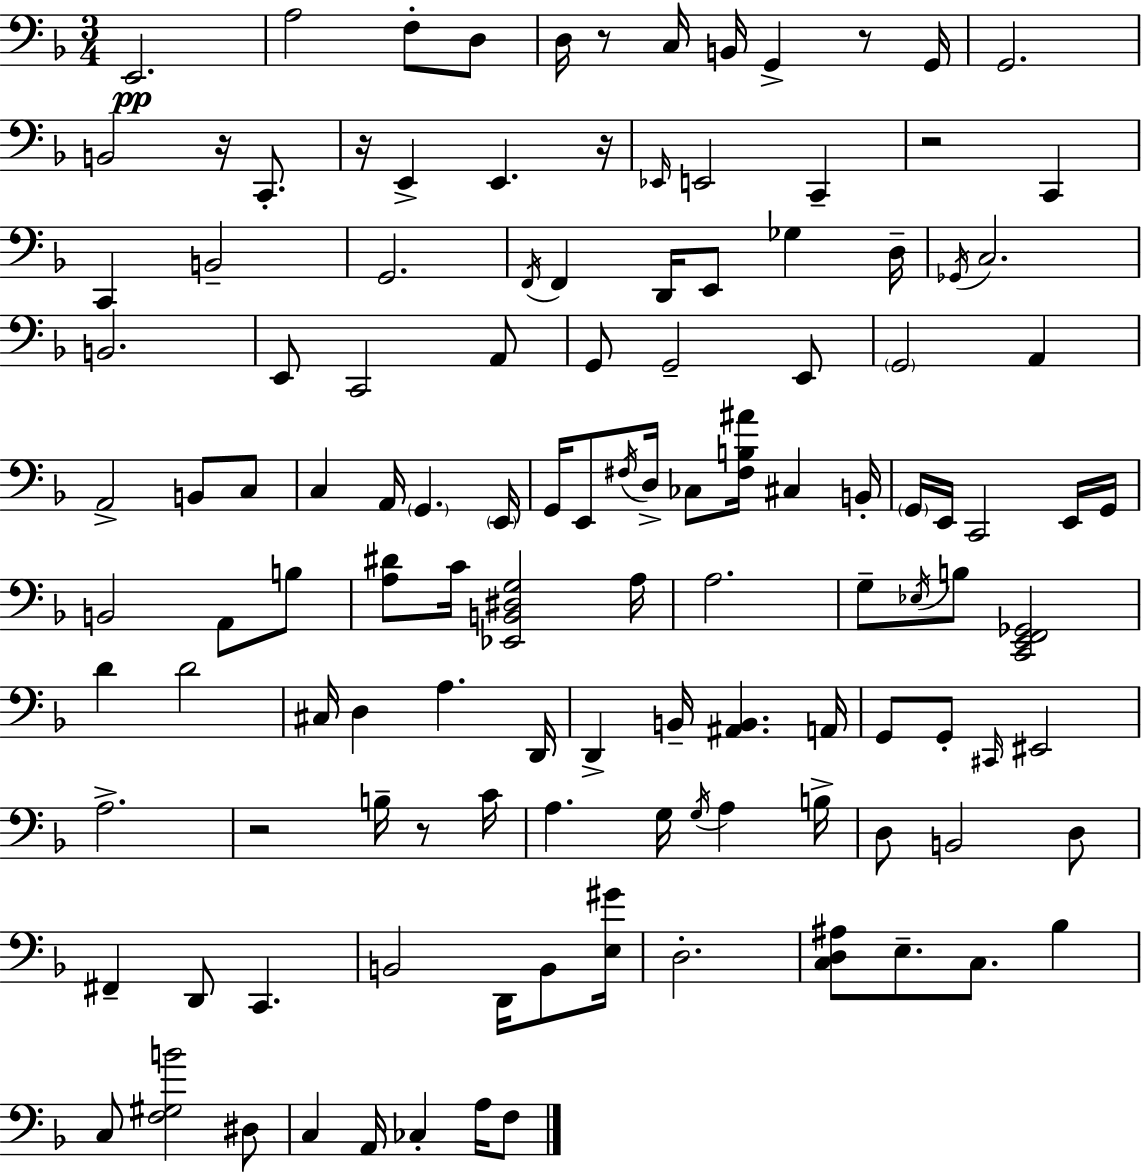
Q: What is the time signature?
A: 3/4